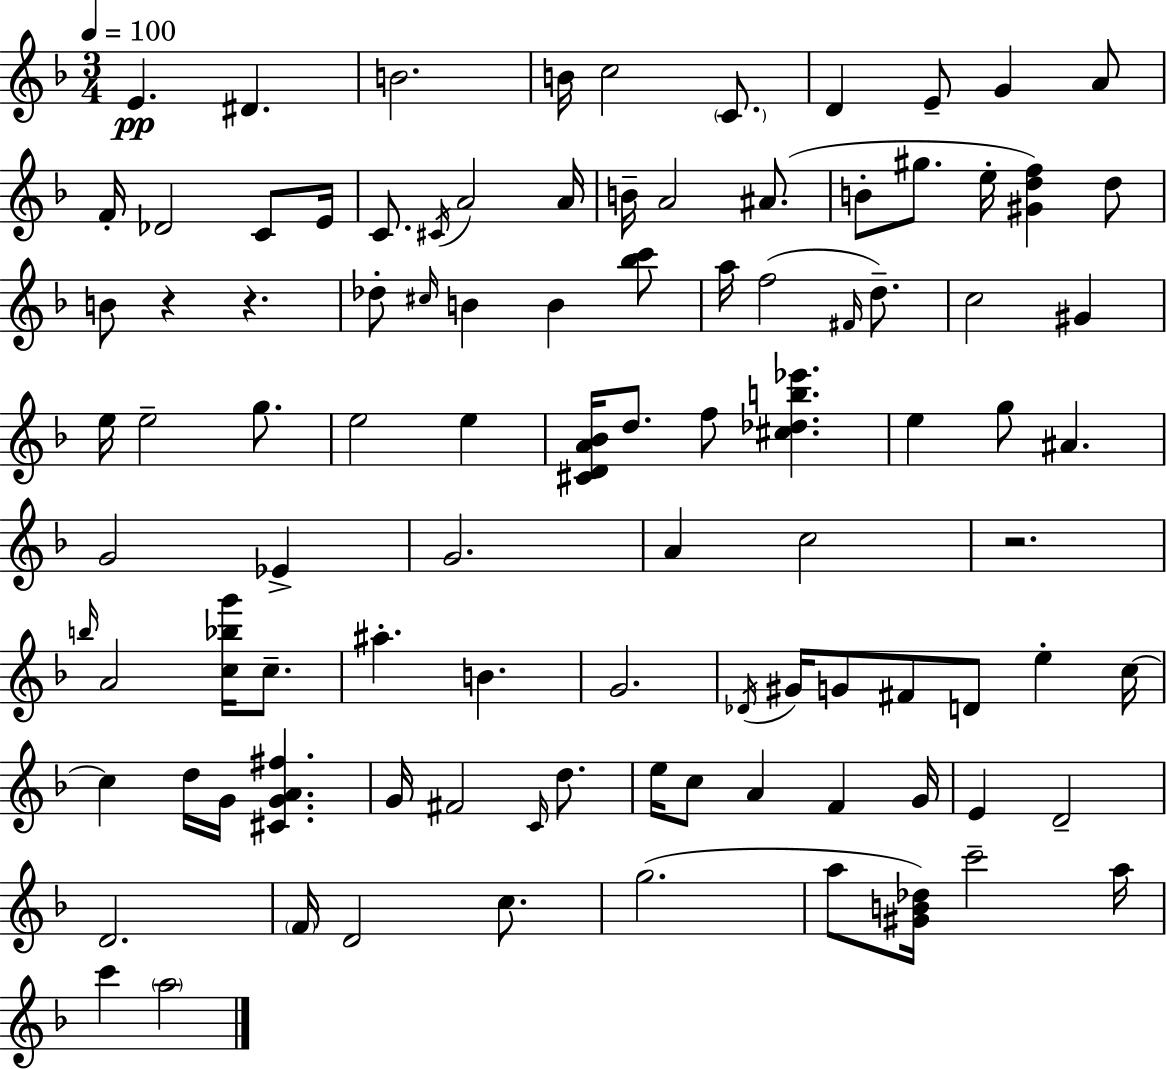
X:1
T:
M:3/4
L:1/8
Q:1/4=100
K:F
!pp!E3 ^D3 | =B6 | =B/2 c4 C3/2 | D2 !tenuto!E G2 A |
.F/2 _D4 C E/2 | C3/2 {/^C/2} A4 A/2 | !tenuto!=B/2 A4 (^A3/2 | .=B ^g3/2 .e/2 [^Gdf]2) d |
=B z2 z3 | ._d {^c/2} =B2 =B2 [_b=c'] | a/2 (f4 {^F/2} !tenuto!d3/2) | c4 ^G2 |
e/2 !tenuto!e4 g3/2 | e4 e2 | [^CDAB]/2 d3/2 f [^c_d=b_e']3 | e2 g ^A3 |
G4 !accent!_E2 | G6 | A2 c4 | z6 |
{=b/2} A4 [c_bg']/2 !tenuto!c3/2 | .^a3 =B3 | G6 | {/_D/2} ^G/2 =G ^F =D .e2 c/2- |
c2 d/2 G/2 [^CGA^f]3 | G/2 ^F4 {C/2} d3/2 | e/2 c A2 F2 G/2 | E2 !tenuto!D4 |
D6 | F/2 D4 c3/2 | (g6 | a [^G=B_d]/2) !tenuto!c'4 a/2 |
c'2 a4 |]